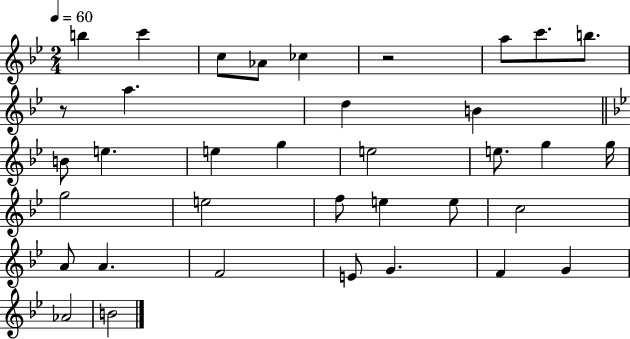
{
  \clef treble
  \numericTimeSignature
  \time 2/4
  \key bes \major
  \tempo 4 = 60
  b''4 c'''4 | c''8 aes'8 ces''4 | r2 | a''8 c'''8. b''8. | \break r8 a''4. | d''4 b'4 | \bar "||" \break \key bes \major b'8 e''4. | e''4 g''4 | e''2 | e''8. g''4 g''16 | \break g''2 | e''2 | f''8 e''4 e''8 | c''2 | \break a'8 a'4. | f'2 | e'8 g'4. | f'4 g'4 | \break aes'2 | b'2 | \bar "|."
}